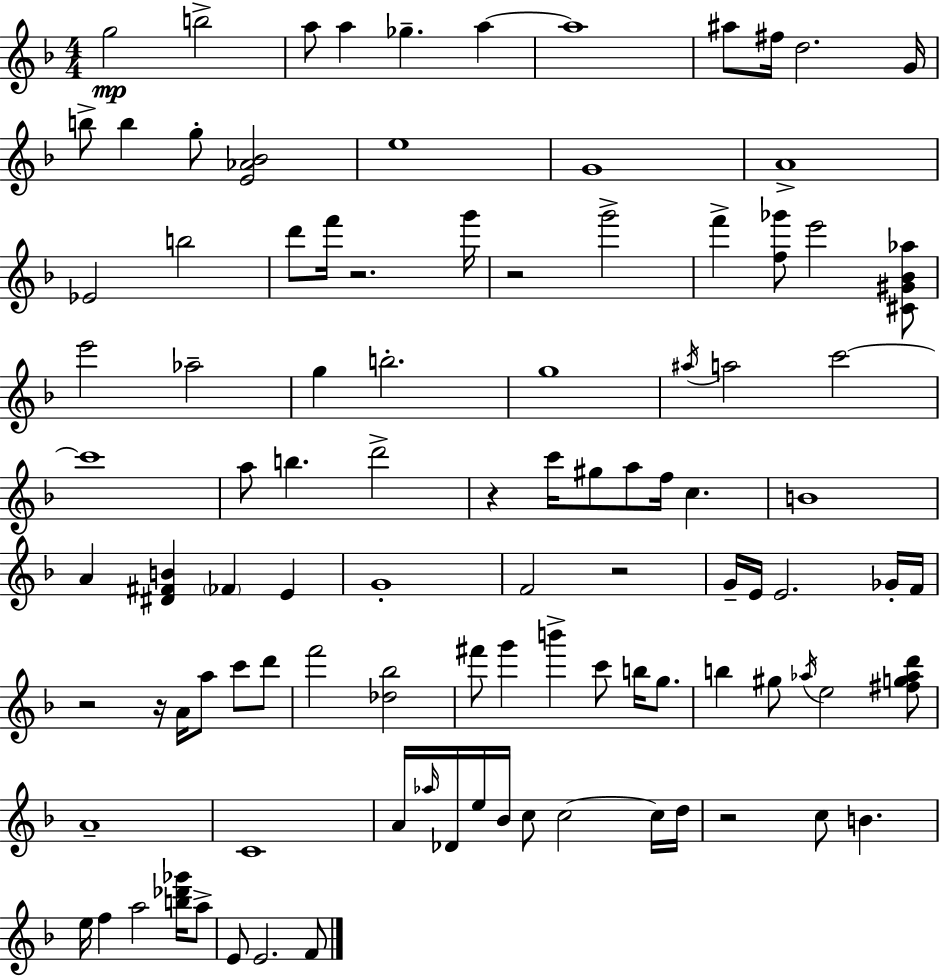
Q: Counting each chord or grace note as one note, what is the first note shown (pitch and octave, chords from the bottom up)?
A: G5